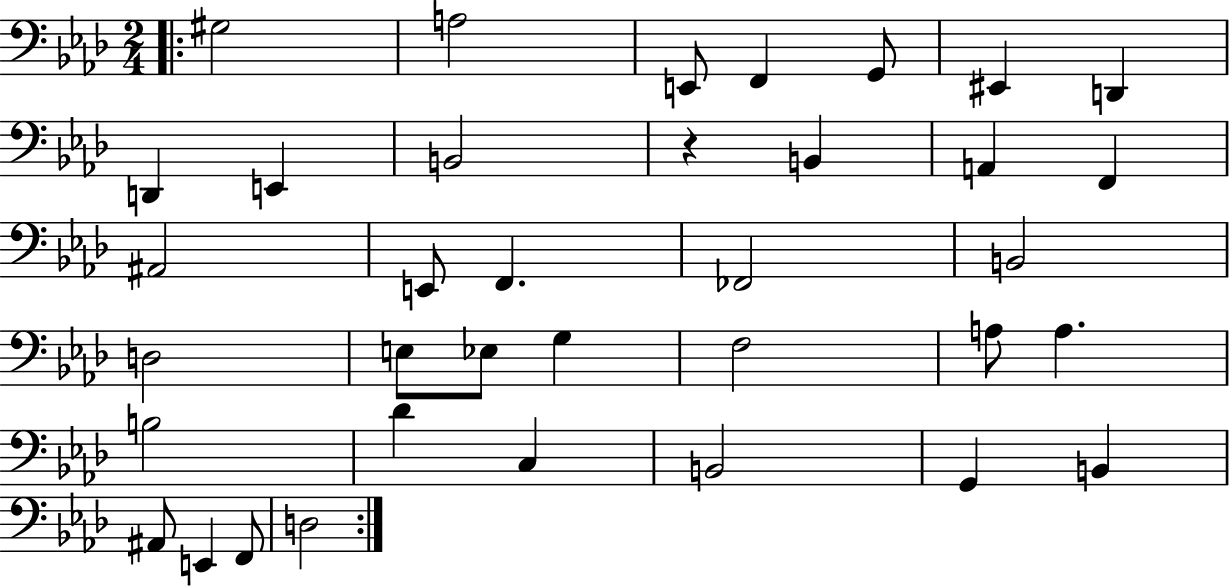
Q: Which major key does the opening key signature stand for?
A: Ab major